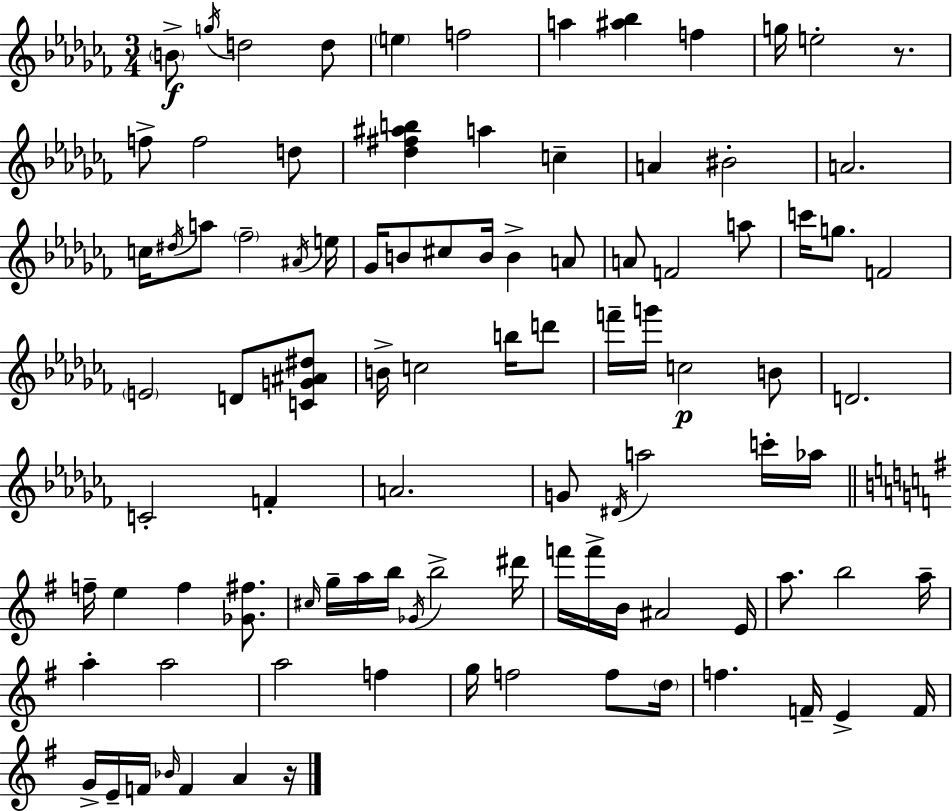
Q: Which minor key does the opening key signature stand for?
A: Ab minor